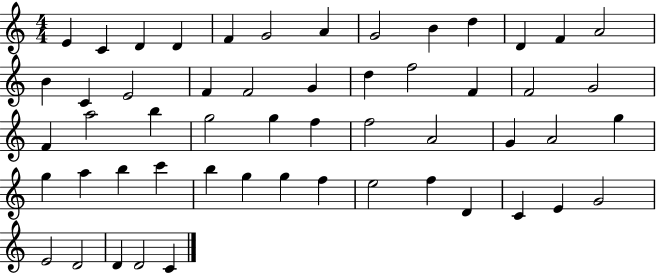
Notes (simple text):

E4/q C4/q D4/q D4/q F4/q G4/h A4/q G4/h B4/q D5/q D4/q F4/q A4/h B4/q C4/q E4/h F4/q F4/h G4/q D5/q F5/h F4/q F4/h G4/h F4/q A5/h B5/q G5/h G5/q F5/q F5/h A4/h G4/q A4/h G5/q G5/q A5/q B5/q C6/q B5/q G5/q G5/q F5/q E5/h F5/q D4/q C4/q E4/q G4/h E4/h D4/h D4/q D4/h C4/q